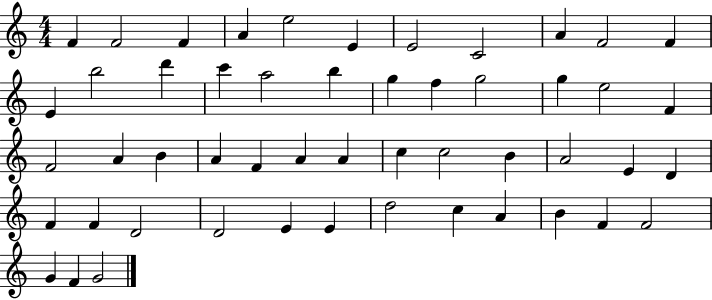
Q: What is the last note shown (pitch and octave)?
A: G4